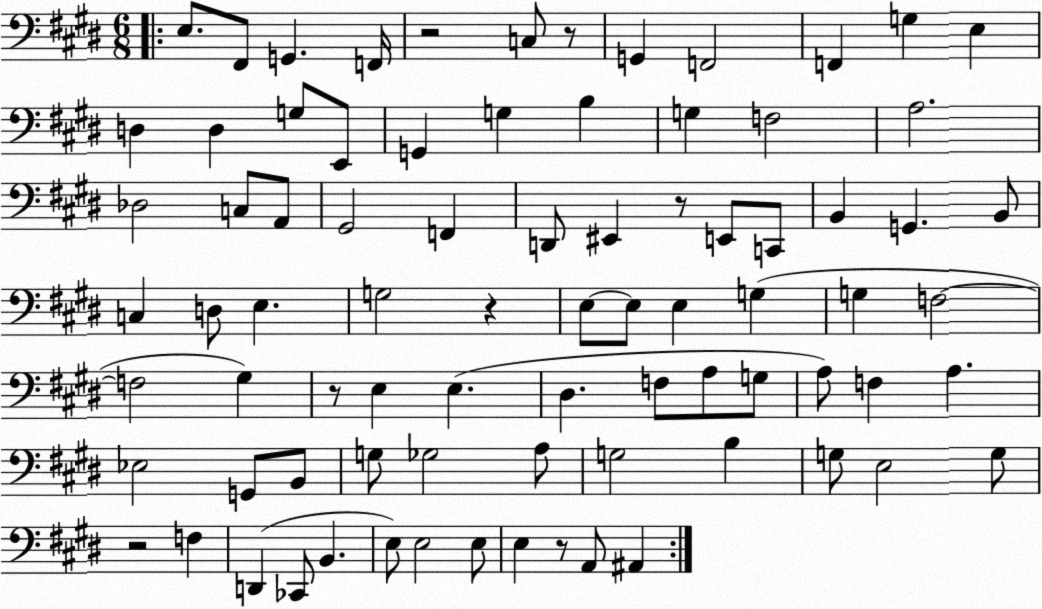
X:1
T:
M:6/8
L:1/8
K:E clef=bass
|: E,3/2 F,, =G,,3 =F,,/2 | z4 =C, z | =G,,2 =F,,4 | =F,,2 =G,2 E,2 |
=D,2 =D,2 =G, E,, | =G,,2 =G,2 B,2 | =G,2 =F,4 | A,6 |
_D,4 =C, A,, | G,,4 =F,,2 | =D,, ^E,,2 z =E,, =C,, | B,,2 =G,,3 B,, |
=C,2 =D, E,3 | =G,4 z2 | E,- E, E,2 (=G,2 | =G,2 =F,4- |
=F,4 G,2) | z E,2 (E,3 | D,3 =F, A, =G, | A,) =F,2 A,3 |
_E,4 =G,, B,, | =G, _G,4 A, | =G,4 B,2 | =G, E,4 =G, |
z4 =F,2 | (=D,,2 _C,, B,,3 | E,) E,4 E, | E,2 z A,, ^A,,2 :|